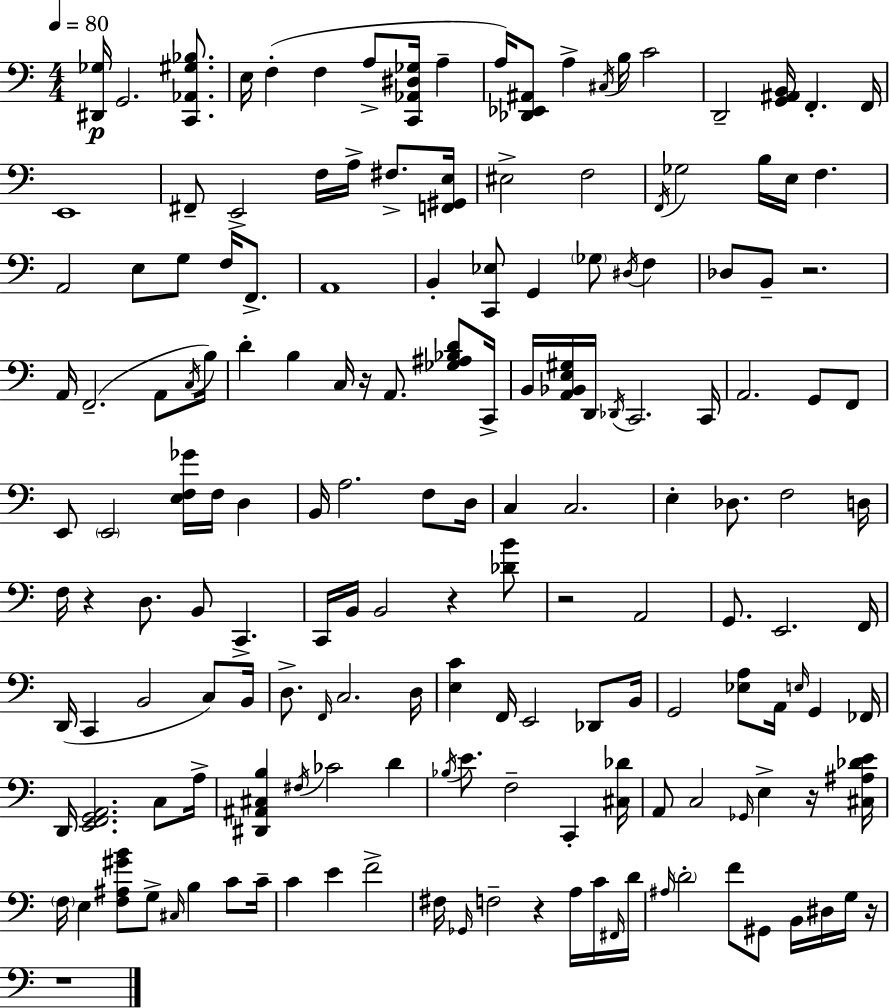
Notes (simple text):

[D#2,Gb3]/s G2/h. [C2,Ab2,G#3,Bb3]/e. E3/s F3/q F3/q A3/e [C2,Ab2,D#3,Gb3]/s A3/q A3/s [Db2,Eb2,A#2]/e A3/q {C#3/s} B3/s C4/h D2/h [G2,A#2,B2]/s F2/q. F2/s E2/w F#2/e E2/h F3/s A3/s F#3/e. [F2,G#2,E3]/s E#3/h F3/h {F2/s} Gb3/h B3/s E3/s F3/q. A2/h E3/e G3/e F3/s F2/e. A2/w B2/q [C2,Eb3]/e G2/q Gb3/e {D#3/s} F3/q Db3/e B2/e R/h. A2/s F2/h. A2/e {C3/s} B3/s D4/q B3/q C3/s R/s A2/e. [Gb3,A#3,Bb3,D4]/e C2/s B2/s [A2,Bb2,E3,G#3]/s D2/s {Db2/s} C2/h. C2/s A2/h. G2/e F2/e E2/e E2/h [E3,F3,Gb4]/s F3/s D3/q B2/s A3/h. F3/e D3/s C3/q C3/h. E3/q Db3/e. F3/h D3/s F3/s R/q D3/e. B2/e C2/q. C2/s B2/s B2/h R/q [Db4,B4]/e R/h A2/h G2/e. E2/h. F2/s D2/s C2/q B2/h C3/e B2/s D3/e. {F2/s} C3/h. D3/s [E3,C4]/q F2/s E2/h Db2/e B2/s G2/h [Eb3,A3]/e A2/s {E3/s} G2/q Fb2/s D2/s [E2,F2,G2,A2]/h. C3/e A3/s [D#2,A#2,C#3,B3]/q {F#3/s} Cb4/h D4/q {Bb3/s} E4/e. F3/h C2/q [C#3,Db4]/s A2/e C3/h {Gb2/s} E3/q R/s [C#3,A#3,Db4,E4]/s F3/s E3/q [F3,A#3,G#4,B4]/e G3/e {C#3/s} B3/q C4/e C4/s C4/q E4/q F4/h F#3/s {Gb2/s} F3/h R/q A3/s C4/s {F#2/s} D4/s {A#3/s} D4/h F4/e G#2/e B2/s D#3/s G3/s R/s R/w